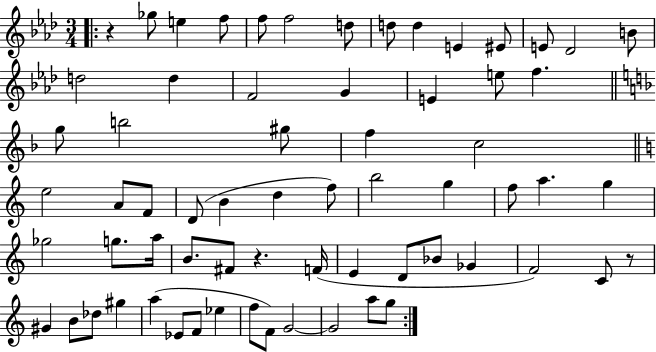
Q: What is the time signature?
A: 3/4